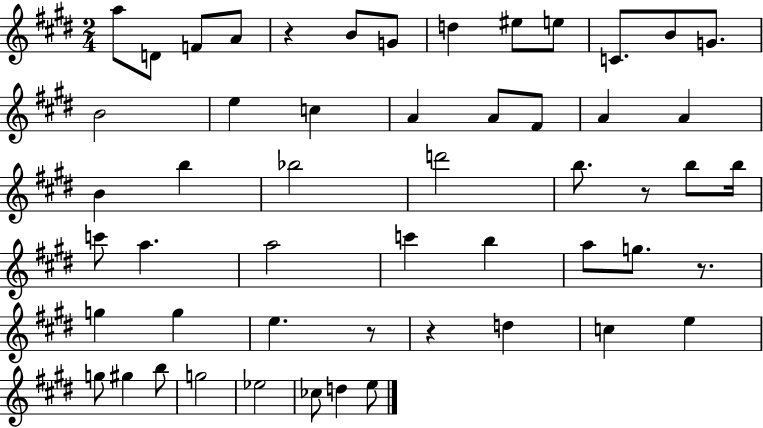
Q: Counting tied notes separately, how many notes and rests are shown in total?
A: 53